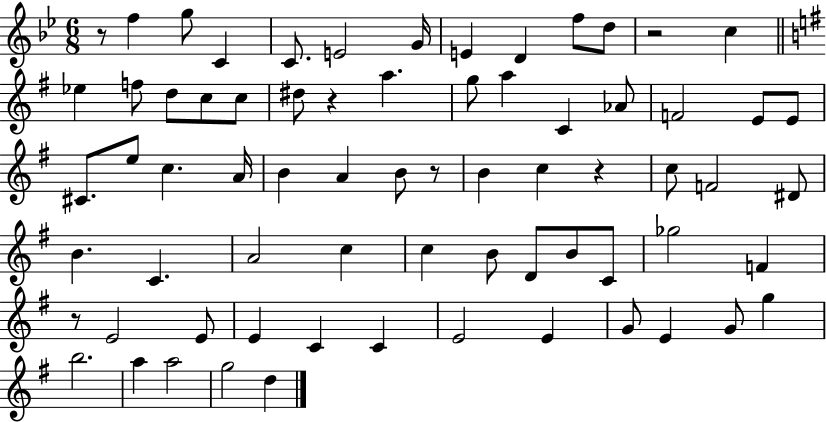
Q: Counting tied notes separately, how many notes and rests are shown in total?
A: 70